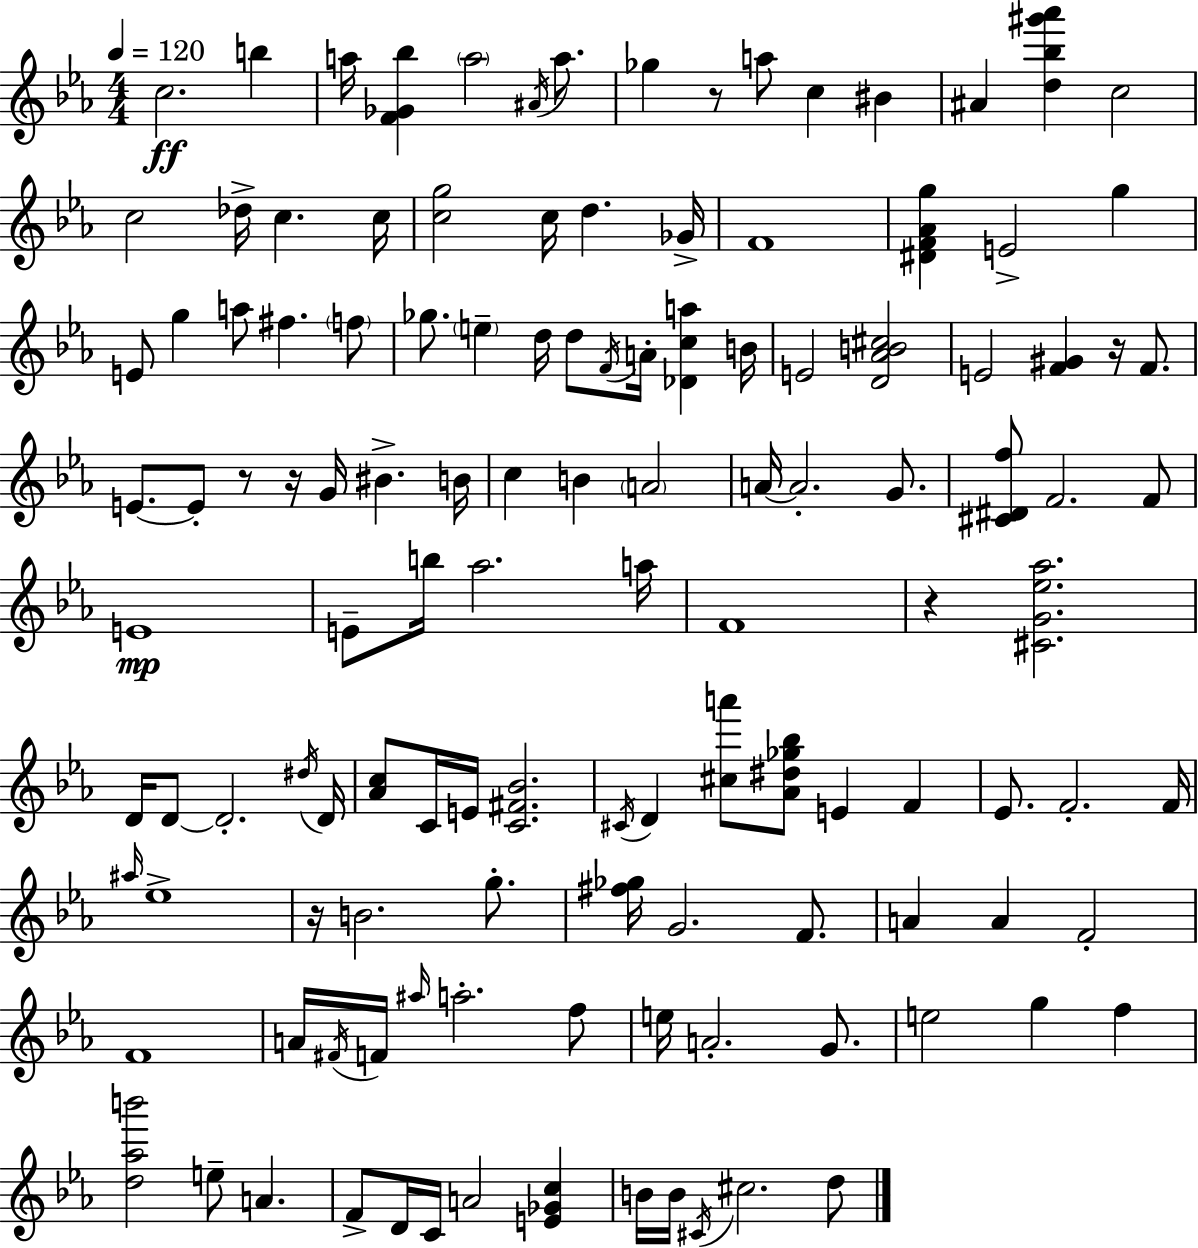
C5/h. B5/q A5/s [F4,Gb4,Bb5]/q A5/h {A#4/s} A5/e. Gb5/q R/e A5/e C5/q B#4/q A#4/q [D5,Bb5,G#6,Ab6]/q C5/h C5/h Db5/s C5/q. C5/s [C5,G5]/h C5/s D5/q. Gb4/s F4/w [D#4,F4,Ab4,G5]/q E4/h G5/q E4/e G5/q A5/e F#5/q. F5/e Gb5/e. E5/q D5/s D5/e {F4/s} A4/s [Db4,C5,A5]/q B4/s E4/h [D4,Ab4,B4,C#5]/h E4/h [F4,G#4]/q R/s F4/e. E4/e. E4/e R/e R/s G4/s B#4/q. B4/s C5/q B4/q A4/h A4/s A4/h. G4/e. [C#4,D#4,F5]/e F4/h. F4/e E4/w E4/e B5/s Ab5/h. A5/s F4/w R/q [C#4,G4,Eb5,Ab5]/h. D4/s D4/e D4/h. {D#5/s} D4/s [Ab4,C5]/e C4/s E4/s [C4,F#4,Bb4]/h. {C#4/s} D4/q [C#5,A6]/e [Ab4,D#5,Gb5,Bb5]/e E4/q F4/q Eb4/e. F4/h. F4/s {A#5/s} Eb5/w R/s B4/h. G5/e. [F#5,Gb5]/s G4/h. F4/e. A4/q A4/q F4/h F4/w A4/s {F#4/s} F4/s {A#5/s} A5/h. F5/e E5/s A4/h. G4/e. E5/h G5/q F5/q [D5,Ab5,B6]/h E5/e A4/q. F4/e D4/s C4/s A4/h [E4,Gb4,C5]/q B4/s B4/s {C#4/s} C#5/h. D5/e